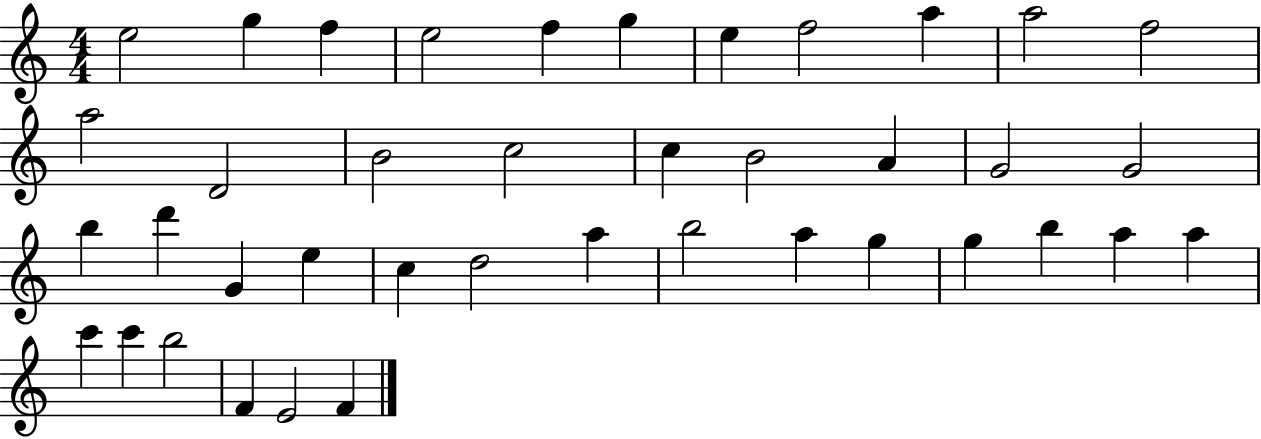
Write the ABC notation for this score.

X:1
T:
M:4/4
L:1/8
K:C
e4 g2 f2 | e4 f2 g2 | e2 f4 a2 | a4 f4 |
a4 D4 | B4 c4 | c2 B4 A2 | G4 G4 |
b2 d'2 G2 e2 | c2 d4 a2 | b4 a2 g2 | g2 b2 a2 a2 |
c'2 c'2 b4 | F2 E4 F2 |]